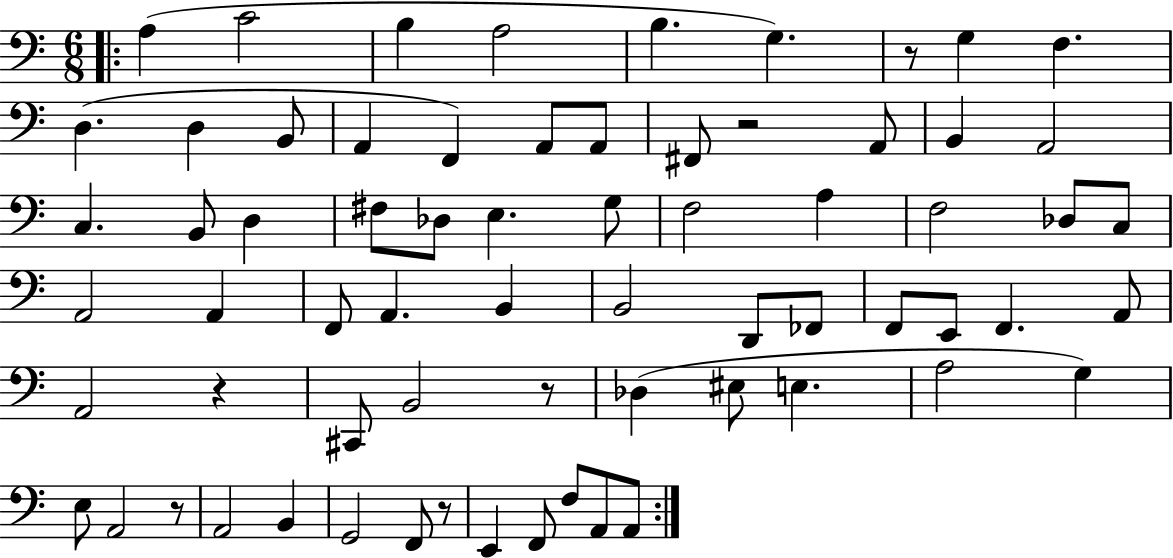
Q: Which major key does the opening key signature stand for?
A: C major